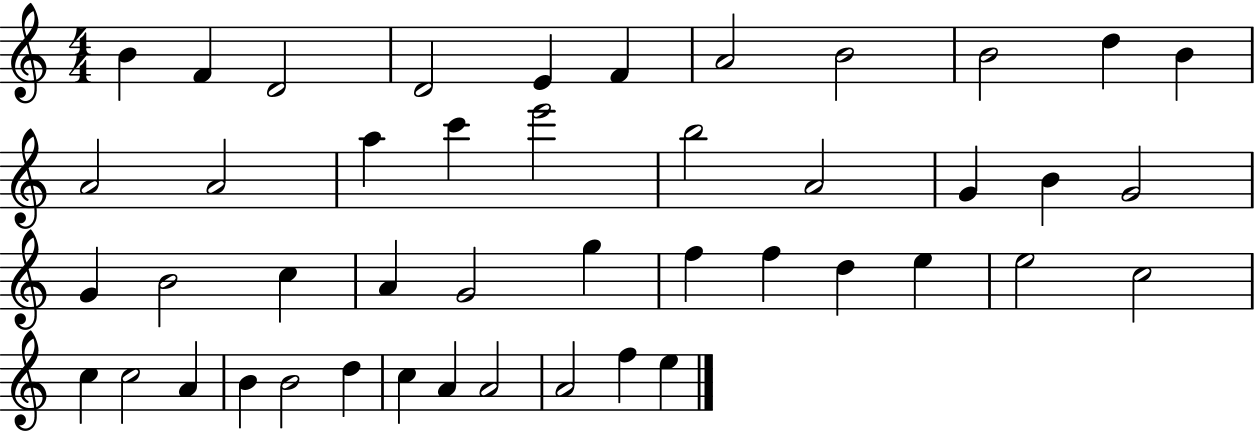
{
  \clef treble
  \numericTimeSignature
  \time 4/4
  \key c \major
  b'4 f'4 d'2 | d'2 e'4 f'4 | a'2 b'2 | b'2 d''4 b'4 | \break a'2 a'2 | a''4 c'''4 e'''2 | b''2 a'2 | g'4 b'4 g'2 | \break g'4 b'2 c''4 | a'4 g'2 g''4 | f''4 f''4 d''4 e''4 | e''2 c''2 | \break c''4 c''2 a'4 | b'4 b'2 d''4 | c''4 a'4 a'2 | a'2 f''4 e''4 | \break \bar "|."
}